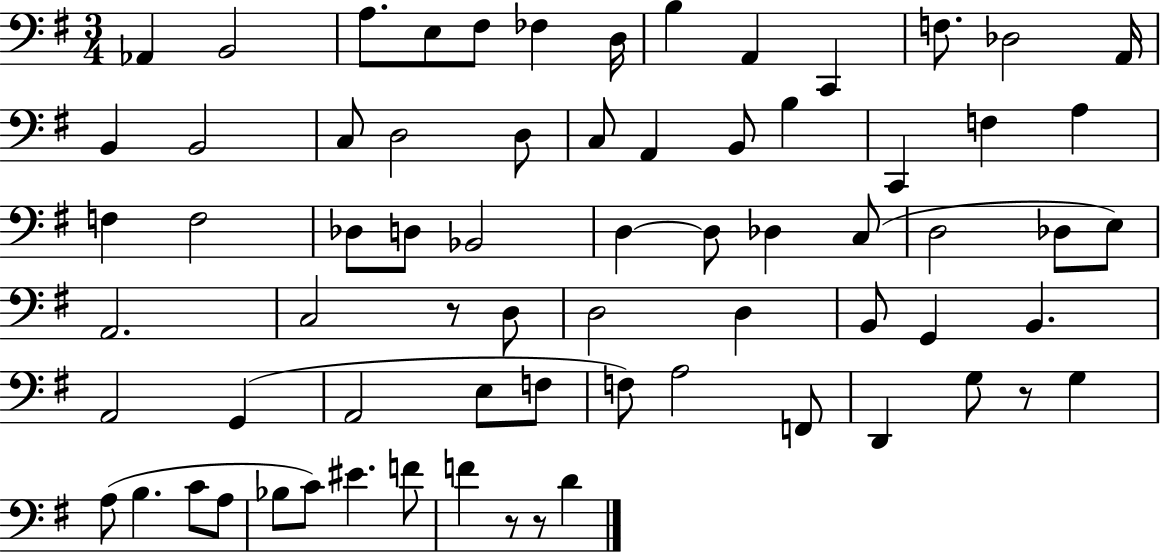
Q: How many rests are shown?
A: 4